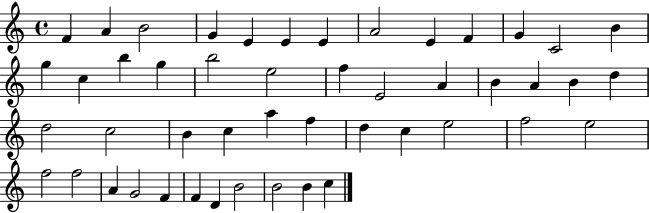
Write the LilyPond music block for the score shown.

{
  \clef treble
  \time 4/4
  \defaultTimeSignature
  \key c \major
  f'4 a'4 b'2 | g'4 e'4 e'4 e'4 | a'2 e'4 f'4 | g'4 c'2 b'4 | \break g''4 c''4 b''4 g''4 | b''2 e''2 | f''4 e'2 a'4 | b'4 a'4 b'4 d''4 | \break d''2 c''2 | b'4 c''4 a''4 f''4 | d''4 c''4 e''2 | f''2 e''2 | \break f''2 f''2 | a'4 g'2 f'4 | f'4 d'4 b'2 | b'2 b'4 c''4 | \break \bar "|."
}